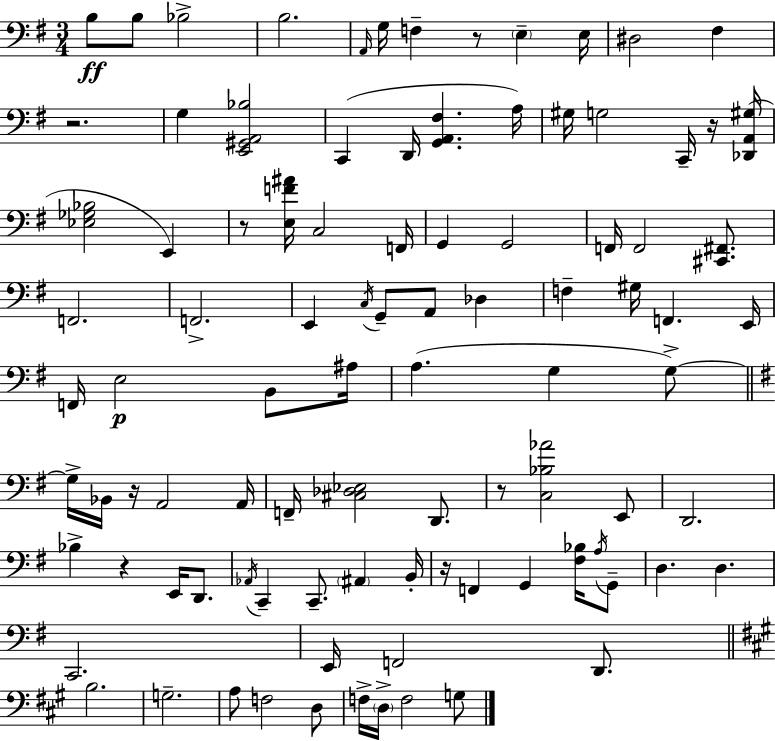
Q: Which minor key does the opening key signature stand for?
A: E minor